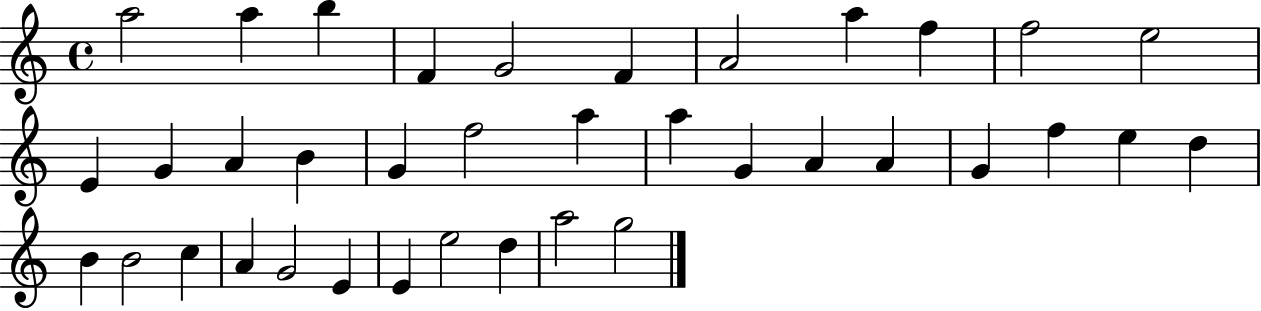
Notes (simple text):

A5/h A5/q B5/q F4/q G4/h F4/q A4/h A5/q F5/q F5/h E5/h E4/q G4/q A4/q B4/q G4/q F5/h A5/q A5/q G4/q A4/q A4/q G4/q F5/q E5/q D5/q B4/q B4/h C5/q A4/q G4/h E4/q E4/q E5/h D5/q A5/h G5/h